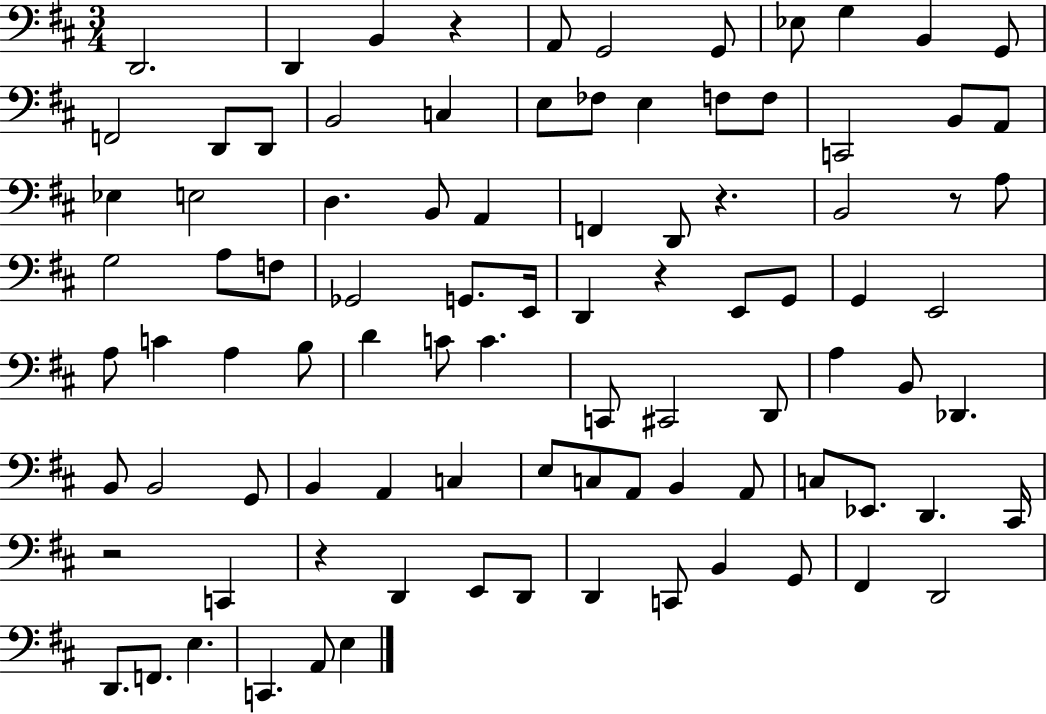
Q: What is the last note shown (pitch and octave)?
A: E3